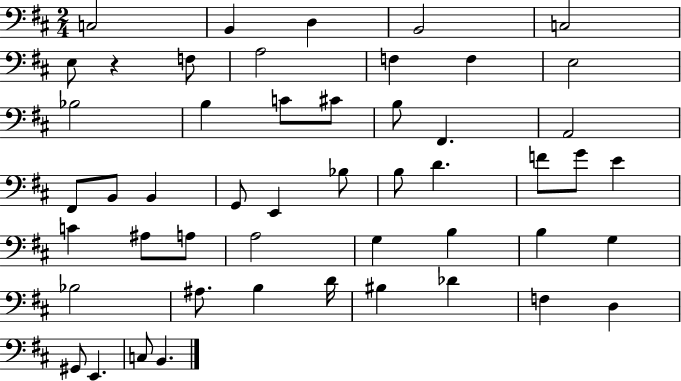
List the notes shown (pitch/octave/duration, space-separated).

C3/h B2/q D3/q B2/h C3/h E3/e R/q F3/e A3/h F3/q F3/q E3/h Bb3/h B3/q C4/e C#4/e B3/e F#2/q. A2/h F#2/e B2/e B2/q G2/e E2/q Bb3/e B3/e D4/q. F4/e G4/e E4/q C4/q A#3/e A3/e A3/h G3/q B3/q B3/q G3/q Bb3/h A#3/e. B3/q D4/s B#3/q Db4/q F3/q D3/q G#2/e E2/q. C3/e B2/q.